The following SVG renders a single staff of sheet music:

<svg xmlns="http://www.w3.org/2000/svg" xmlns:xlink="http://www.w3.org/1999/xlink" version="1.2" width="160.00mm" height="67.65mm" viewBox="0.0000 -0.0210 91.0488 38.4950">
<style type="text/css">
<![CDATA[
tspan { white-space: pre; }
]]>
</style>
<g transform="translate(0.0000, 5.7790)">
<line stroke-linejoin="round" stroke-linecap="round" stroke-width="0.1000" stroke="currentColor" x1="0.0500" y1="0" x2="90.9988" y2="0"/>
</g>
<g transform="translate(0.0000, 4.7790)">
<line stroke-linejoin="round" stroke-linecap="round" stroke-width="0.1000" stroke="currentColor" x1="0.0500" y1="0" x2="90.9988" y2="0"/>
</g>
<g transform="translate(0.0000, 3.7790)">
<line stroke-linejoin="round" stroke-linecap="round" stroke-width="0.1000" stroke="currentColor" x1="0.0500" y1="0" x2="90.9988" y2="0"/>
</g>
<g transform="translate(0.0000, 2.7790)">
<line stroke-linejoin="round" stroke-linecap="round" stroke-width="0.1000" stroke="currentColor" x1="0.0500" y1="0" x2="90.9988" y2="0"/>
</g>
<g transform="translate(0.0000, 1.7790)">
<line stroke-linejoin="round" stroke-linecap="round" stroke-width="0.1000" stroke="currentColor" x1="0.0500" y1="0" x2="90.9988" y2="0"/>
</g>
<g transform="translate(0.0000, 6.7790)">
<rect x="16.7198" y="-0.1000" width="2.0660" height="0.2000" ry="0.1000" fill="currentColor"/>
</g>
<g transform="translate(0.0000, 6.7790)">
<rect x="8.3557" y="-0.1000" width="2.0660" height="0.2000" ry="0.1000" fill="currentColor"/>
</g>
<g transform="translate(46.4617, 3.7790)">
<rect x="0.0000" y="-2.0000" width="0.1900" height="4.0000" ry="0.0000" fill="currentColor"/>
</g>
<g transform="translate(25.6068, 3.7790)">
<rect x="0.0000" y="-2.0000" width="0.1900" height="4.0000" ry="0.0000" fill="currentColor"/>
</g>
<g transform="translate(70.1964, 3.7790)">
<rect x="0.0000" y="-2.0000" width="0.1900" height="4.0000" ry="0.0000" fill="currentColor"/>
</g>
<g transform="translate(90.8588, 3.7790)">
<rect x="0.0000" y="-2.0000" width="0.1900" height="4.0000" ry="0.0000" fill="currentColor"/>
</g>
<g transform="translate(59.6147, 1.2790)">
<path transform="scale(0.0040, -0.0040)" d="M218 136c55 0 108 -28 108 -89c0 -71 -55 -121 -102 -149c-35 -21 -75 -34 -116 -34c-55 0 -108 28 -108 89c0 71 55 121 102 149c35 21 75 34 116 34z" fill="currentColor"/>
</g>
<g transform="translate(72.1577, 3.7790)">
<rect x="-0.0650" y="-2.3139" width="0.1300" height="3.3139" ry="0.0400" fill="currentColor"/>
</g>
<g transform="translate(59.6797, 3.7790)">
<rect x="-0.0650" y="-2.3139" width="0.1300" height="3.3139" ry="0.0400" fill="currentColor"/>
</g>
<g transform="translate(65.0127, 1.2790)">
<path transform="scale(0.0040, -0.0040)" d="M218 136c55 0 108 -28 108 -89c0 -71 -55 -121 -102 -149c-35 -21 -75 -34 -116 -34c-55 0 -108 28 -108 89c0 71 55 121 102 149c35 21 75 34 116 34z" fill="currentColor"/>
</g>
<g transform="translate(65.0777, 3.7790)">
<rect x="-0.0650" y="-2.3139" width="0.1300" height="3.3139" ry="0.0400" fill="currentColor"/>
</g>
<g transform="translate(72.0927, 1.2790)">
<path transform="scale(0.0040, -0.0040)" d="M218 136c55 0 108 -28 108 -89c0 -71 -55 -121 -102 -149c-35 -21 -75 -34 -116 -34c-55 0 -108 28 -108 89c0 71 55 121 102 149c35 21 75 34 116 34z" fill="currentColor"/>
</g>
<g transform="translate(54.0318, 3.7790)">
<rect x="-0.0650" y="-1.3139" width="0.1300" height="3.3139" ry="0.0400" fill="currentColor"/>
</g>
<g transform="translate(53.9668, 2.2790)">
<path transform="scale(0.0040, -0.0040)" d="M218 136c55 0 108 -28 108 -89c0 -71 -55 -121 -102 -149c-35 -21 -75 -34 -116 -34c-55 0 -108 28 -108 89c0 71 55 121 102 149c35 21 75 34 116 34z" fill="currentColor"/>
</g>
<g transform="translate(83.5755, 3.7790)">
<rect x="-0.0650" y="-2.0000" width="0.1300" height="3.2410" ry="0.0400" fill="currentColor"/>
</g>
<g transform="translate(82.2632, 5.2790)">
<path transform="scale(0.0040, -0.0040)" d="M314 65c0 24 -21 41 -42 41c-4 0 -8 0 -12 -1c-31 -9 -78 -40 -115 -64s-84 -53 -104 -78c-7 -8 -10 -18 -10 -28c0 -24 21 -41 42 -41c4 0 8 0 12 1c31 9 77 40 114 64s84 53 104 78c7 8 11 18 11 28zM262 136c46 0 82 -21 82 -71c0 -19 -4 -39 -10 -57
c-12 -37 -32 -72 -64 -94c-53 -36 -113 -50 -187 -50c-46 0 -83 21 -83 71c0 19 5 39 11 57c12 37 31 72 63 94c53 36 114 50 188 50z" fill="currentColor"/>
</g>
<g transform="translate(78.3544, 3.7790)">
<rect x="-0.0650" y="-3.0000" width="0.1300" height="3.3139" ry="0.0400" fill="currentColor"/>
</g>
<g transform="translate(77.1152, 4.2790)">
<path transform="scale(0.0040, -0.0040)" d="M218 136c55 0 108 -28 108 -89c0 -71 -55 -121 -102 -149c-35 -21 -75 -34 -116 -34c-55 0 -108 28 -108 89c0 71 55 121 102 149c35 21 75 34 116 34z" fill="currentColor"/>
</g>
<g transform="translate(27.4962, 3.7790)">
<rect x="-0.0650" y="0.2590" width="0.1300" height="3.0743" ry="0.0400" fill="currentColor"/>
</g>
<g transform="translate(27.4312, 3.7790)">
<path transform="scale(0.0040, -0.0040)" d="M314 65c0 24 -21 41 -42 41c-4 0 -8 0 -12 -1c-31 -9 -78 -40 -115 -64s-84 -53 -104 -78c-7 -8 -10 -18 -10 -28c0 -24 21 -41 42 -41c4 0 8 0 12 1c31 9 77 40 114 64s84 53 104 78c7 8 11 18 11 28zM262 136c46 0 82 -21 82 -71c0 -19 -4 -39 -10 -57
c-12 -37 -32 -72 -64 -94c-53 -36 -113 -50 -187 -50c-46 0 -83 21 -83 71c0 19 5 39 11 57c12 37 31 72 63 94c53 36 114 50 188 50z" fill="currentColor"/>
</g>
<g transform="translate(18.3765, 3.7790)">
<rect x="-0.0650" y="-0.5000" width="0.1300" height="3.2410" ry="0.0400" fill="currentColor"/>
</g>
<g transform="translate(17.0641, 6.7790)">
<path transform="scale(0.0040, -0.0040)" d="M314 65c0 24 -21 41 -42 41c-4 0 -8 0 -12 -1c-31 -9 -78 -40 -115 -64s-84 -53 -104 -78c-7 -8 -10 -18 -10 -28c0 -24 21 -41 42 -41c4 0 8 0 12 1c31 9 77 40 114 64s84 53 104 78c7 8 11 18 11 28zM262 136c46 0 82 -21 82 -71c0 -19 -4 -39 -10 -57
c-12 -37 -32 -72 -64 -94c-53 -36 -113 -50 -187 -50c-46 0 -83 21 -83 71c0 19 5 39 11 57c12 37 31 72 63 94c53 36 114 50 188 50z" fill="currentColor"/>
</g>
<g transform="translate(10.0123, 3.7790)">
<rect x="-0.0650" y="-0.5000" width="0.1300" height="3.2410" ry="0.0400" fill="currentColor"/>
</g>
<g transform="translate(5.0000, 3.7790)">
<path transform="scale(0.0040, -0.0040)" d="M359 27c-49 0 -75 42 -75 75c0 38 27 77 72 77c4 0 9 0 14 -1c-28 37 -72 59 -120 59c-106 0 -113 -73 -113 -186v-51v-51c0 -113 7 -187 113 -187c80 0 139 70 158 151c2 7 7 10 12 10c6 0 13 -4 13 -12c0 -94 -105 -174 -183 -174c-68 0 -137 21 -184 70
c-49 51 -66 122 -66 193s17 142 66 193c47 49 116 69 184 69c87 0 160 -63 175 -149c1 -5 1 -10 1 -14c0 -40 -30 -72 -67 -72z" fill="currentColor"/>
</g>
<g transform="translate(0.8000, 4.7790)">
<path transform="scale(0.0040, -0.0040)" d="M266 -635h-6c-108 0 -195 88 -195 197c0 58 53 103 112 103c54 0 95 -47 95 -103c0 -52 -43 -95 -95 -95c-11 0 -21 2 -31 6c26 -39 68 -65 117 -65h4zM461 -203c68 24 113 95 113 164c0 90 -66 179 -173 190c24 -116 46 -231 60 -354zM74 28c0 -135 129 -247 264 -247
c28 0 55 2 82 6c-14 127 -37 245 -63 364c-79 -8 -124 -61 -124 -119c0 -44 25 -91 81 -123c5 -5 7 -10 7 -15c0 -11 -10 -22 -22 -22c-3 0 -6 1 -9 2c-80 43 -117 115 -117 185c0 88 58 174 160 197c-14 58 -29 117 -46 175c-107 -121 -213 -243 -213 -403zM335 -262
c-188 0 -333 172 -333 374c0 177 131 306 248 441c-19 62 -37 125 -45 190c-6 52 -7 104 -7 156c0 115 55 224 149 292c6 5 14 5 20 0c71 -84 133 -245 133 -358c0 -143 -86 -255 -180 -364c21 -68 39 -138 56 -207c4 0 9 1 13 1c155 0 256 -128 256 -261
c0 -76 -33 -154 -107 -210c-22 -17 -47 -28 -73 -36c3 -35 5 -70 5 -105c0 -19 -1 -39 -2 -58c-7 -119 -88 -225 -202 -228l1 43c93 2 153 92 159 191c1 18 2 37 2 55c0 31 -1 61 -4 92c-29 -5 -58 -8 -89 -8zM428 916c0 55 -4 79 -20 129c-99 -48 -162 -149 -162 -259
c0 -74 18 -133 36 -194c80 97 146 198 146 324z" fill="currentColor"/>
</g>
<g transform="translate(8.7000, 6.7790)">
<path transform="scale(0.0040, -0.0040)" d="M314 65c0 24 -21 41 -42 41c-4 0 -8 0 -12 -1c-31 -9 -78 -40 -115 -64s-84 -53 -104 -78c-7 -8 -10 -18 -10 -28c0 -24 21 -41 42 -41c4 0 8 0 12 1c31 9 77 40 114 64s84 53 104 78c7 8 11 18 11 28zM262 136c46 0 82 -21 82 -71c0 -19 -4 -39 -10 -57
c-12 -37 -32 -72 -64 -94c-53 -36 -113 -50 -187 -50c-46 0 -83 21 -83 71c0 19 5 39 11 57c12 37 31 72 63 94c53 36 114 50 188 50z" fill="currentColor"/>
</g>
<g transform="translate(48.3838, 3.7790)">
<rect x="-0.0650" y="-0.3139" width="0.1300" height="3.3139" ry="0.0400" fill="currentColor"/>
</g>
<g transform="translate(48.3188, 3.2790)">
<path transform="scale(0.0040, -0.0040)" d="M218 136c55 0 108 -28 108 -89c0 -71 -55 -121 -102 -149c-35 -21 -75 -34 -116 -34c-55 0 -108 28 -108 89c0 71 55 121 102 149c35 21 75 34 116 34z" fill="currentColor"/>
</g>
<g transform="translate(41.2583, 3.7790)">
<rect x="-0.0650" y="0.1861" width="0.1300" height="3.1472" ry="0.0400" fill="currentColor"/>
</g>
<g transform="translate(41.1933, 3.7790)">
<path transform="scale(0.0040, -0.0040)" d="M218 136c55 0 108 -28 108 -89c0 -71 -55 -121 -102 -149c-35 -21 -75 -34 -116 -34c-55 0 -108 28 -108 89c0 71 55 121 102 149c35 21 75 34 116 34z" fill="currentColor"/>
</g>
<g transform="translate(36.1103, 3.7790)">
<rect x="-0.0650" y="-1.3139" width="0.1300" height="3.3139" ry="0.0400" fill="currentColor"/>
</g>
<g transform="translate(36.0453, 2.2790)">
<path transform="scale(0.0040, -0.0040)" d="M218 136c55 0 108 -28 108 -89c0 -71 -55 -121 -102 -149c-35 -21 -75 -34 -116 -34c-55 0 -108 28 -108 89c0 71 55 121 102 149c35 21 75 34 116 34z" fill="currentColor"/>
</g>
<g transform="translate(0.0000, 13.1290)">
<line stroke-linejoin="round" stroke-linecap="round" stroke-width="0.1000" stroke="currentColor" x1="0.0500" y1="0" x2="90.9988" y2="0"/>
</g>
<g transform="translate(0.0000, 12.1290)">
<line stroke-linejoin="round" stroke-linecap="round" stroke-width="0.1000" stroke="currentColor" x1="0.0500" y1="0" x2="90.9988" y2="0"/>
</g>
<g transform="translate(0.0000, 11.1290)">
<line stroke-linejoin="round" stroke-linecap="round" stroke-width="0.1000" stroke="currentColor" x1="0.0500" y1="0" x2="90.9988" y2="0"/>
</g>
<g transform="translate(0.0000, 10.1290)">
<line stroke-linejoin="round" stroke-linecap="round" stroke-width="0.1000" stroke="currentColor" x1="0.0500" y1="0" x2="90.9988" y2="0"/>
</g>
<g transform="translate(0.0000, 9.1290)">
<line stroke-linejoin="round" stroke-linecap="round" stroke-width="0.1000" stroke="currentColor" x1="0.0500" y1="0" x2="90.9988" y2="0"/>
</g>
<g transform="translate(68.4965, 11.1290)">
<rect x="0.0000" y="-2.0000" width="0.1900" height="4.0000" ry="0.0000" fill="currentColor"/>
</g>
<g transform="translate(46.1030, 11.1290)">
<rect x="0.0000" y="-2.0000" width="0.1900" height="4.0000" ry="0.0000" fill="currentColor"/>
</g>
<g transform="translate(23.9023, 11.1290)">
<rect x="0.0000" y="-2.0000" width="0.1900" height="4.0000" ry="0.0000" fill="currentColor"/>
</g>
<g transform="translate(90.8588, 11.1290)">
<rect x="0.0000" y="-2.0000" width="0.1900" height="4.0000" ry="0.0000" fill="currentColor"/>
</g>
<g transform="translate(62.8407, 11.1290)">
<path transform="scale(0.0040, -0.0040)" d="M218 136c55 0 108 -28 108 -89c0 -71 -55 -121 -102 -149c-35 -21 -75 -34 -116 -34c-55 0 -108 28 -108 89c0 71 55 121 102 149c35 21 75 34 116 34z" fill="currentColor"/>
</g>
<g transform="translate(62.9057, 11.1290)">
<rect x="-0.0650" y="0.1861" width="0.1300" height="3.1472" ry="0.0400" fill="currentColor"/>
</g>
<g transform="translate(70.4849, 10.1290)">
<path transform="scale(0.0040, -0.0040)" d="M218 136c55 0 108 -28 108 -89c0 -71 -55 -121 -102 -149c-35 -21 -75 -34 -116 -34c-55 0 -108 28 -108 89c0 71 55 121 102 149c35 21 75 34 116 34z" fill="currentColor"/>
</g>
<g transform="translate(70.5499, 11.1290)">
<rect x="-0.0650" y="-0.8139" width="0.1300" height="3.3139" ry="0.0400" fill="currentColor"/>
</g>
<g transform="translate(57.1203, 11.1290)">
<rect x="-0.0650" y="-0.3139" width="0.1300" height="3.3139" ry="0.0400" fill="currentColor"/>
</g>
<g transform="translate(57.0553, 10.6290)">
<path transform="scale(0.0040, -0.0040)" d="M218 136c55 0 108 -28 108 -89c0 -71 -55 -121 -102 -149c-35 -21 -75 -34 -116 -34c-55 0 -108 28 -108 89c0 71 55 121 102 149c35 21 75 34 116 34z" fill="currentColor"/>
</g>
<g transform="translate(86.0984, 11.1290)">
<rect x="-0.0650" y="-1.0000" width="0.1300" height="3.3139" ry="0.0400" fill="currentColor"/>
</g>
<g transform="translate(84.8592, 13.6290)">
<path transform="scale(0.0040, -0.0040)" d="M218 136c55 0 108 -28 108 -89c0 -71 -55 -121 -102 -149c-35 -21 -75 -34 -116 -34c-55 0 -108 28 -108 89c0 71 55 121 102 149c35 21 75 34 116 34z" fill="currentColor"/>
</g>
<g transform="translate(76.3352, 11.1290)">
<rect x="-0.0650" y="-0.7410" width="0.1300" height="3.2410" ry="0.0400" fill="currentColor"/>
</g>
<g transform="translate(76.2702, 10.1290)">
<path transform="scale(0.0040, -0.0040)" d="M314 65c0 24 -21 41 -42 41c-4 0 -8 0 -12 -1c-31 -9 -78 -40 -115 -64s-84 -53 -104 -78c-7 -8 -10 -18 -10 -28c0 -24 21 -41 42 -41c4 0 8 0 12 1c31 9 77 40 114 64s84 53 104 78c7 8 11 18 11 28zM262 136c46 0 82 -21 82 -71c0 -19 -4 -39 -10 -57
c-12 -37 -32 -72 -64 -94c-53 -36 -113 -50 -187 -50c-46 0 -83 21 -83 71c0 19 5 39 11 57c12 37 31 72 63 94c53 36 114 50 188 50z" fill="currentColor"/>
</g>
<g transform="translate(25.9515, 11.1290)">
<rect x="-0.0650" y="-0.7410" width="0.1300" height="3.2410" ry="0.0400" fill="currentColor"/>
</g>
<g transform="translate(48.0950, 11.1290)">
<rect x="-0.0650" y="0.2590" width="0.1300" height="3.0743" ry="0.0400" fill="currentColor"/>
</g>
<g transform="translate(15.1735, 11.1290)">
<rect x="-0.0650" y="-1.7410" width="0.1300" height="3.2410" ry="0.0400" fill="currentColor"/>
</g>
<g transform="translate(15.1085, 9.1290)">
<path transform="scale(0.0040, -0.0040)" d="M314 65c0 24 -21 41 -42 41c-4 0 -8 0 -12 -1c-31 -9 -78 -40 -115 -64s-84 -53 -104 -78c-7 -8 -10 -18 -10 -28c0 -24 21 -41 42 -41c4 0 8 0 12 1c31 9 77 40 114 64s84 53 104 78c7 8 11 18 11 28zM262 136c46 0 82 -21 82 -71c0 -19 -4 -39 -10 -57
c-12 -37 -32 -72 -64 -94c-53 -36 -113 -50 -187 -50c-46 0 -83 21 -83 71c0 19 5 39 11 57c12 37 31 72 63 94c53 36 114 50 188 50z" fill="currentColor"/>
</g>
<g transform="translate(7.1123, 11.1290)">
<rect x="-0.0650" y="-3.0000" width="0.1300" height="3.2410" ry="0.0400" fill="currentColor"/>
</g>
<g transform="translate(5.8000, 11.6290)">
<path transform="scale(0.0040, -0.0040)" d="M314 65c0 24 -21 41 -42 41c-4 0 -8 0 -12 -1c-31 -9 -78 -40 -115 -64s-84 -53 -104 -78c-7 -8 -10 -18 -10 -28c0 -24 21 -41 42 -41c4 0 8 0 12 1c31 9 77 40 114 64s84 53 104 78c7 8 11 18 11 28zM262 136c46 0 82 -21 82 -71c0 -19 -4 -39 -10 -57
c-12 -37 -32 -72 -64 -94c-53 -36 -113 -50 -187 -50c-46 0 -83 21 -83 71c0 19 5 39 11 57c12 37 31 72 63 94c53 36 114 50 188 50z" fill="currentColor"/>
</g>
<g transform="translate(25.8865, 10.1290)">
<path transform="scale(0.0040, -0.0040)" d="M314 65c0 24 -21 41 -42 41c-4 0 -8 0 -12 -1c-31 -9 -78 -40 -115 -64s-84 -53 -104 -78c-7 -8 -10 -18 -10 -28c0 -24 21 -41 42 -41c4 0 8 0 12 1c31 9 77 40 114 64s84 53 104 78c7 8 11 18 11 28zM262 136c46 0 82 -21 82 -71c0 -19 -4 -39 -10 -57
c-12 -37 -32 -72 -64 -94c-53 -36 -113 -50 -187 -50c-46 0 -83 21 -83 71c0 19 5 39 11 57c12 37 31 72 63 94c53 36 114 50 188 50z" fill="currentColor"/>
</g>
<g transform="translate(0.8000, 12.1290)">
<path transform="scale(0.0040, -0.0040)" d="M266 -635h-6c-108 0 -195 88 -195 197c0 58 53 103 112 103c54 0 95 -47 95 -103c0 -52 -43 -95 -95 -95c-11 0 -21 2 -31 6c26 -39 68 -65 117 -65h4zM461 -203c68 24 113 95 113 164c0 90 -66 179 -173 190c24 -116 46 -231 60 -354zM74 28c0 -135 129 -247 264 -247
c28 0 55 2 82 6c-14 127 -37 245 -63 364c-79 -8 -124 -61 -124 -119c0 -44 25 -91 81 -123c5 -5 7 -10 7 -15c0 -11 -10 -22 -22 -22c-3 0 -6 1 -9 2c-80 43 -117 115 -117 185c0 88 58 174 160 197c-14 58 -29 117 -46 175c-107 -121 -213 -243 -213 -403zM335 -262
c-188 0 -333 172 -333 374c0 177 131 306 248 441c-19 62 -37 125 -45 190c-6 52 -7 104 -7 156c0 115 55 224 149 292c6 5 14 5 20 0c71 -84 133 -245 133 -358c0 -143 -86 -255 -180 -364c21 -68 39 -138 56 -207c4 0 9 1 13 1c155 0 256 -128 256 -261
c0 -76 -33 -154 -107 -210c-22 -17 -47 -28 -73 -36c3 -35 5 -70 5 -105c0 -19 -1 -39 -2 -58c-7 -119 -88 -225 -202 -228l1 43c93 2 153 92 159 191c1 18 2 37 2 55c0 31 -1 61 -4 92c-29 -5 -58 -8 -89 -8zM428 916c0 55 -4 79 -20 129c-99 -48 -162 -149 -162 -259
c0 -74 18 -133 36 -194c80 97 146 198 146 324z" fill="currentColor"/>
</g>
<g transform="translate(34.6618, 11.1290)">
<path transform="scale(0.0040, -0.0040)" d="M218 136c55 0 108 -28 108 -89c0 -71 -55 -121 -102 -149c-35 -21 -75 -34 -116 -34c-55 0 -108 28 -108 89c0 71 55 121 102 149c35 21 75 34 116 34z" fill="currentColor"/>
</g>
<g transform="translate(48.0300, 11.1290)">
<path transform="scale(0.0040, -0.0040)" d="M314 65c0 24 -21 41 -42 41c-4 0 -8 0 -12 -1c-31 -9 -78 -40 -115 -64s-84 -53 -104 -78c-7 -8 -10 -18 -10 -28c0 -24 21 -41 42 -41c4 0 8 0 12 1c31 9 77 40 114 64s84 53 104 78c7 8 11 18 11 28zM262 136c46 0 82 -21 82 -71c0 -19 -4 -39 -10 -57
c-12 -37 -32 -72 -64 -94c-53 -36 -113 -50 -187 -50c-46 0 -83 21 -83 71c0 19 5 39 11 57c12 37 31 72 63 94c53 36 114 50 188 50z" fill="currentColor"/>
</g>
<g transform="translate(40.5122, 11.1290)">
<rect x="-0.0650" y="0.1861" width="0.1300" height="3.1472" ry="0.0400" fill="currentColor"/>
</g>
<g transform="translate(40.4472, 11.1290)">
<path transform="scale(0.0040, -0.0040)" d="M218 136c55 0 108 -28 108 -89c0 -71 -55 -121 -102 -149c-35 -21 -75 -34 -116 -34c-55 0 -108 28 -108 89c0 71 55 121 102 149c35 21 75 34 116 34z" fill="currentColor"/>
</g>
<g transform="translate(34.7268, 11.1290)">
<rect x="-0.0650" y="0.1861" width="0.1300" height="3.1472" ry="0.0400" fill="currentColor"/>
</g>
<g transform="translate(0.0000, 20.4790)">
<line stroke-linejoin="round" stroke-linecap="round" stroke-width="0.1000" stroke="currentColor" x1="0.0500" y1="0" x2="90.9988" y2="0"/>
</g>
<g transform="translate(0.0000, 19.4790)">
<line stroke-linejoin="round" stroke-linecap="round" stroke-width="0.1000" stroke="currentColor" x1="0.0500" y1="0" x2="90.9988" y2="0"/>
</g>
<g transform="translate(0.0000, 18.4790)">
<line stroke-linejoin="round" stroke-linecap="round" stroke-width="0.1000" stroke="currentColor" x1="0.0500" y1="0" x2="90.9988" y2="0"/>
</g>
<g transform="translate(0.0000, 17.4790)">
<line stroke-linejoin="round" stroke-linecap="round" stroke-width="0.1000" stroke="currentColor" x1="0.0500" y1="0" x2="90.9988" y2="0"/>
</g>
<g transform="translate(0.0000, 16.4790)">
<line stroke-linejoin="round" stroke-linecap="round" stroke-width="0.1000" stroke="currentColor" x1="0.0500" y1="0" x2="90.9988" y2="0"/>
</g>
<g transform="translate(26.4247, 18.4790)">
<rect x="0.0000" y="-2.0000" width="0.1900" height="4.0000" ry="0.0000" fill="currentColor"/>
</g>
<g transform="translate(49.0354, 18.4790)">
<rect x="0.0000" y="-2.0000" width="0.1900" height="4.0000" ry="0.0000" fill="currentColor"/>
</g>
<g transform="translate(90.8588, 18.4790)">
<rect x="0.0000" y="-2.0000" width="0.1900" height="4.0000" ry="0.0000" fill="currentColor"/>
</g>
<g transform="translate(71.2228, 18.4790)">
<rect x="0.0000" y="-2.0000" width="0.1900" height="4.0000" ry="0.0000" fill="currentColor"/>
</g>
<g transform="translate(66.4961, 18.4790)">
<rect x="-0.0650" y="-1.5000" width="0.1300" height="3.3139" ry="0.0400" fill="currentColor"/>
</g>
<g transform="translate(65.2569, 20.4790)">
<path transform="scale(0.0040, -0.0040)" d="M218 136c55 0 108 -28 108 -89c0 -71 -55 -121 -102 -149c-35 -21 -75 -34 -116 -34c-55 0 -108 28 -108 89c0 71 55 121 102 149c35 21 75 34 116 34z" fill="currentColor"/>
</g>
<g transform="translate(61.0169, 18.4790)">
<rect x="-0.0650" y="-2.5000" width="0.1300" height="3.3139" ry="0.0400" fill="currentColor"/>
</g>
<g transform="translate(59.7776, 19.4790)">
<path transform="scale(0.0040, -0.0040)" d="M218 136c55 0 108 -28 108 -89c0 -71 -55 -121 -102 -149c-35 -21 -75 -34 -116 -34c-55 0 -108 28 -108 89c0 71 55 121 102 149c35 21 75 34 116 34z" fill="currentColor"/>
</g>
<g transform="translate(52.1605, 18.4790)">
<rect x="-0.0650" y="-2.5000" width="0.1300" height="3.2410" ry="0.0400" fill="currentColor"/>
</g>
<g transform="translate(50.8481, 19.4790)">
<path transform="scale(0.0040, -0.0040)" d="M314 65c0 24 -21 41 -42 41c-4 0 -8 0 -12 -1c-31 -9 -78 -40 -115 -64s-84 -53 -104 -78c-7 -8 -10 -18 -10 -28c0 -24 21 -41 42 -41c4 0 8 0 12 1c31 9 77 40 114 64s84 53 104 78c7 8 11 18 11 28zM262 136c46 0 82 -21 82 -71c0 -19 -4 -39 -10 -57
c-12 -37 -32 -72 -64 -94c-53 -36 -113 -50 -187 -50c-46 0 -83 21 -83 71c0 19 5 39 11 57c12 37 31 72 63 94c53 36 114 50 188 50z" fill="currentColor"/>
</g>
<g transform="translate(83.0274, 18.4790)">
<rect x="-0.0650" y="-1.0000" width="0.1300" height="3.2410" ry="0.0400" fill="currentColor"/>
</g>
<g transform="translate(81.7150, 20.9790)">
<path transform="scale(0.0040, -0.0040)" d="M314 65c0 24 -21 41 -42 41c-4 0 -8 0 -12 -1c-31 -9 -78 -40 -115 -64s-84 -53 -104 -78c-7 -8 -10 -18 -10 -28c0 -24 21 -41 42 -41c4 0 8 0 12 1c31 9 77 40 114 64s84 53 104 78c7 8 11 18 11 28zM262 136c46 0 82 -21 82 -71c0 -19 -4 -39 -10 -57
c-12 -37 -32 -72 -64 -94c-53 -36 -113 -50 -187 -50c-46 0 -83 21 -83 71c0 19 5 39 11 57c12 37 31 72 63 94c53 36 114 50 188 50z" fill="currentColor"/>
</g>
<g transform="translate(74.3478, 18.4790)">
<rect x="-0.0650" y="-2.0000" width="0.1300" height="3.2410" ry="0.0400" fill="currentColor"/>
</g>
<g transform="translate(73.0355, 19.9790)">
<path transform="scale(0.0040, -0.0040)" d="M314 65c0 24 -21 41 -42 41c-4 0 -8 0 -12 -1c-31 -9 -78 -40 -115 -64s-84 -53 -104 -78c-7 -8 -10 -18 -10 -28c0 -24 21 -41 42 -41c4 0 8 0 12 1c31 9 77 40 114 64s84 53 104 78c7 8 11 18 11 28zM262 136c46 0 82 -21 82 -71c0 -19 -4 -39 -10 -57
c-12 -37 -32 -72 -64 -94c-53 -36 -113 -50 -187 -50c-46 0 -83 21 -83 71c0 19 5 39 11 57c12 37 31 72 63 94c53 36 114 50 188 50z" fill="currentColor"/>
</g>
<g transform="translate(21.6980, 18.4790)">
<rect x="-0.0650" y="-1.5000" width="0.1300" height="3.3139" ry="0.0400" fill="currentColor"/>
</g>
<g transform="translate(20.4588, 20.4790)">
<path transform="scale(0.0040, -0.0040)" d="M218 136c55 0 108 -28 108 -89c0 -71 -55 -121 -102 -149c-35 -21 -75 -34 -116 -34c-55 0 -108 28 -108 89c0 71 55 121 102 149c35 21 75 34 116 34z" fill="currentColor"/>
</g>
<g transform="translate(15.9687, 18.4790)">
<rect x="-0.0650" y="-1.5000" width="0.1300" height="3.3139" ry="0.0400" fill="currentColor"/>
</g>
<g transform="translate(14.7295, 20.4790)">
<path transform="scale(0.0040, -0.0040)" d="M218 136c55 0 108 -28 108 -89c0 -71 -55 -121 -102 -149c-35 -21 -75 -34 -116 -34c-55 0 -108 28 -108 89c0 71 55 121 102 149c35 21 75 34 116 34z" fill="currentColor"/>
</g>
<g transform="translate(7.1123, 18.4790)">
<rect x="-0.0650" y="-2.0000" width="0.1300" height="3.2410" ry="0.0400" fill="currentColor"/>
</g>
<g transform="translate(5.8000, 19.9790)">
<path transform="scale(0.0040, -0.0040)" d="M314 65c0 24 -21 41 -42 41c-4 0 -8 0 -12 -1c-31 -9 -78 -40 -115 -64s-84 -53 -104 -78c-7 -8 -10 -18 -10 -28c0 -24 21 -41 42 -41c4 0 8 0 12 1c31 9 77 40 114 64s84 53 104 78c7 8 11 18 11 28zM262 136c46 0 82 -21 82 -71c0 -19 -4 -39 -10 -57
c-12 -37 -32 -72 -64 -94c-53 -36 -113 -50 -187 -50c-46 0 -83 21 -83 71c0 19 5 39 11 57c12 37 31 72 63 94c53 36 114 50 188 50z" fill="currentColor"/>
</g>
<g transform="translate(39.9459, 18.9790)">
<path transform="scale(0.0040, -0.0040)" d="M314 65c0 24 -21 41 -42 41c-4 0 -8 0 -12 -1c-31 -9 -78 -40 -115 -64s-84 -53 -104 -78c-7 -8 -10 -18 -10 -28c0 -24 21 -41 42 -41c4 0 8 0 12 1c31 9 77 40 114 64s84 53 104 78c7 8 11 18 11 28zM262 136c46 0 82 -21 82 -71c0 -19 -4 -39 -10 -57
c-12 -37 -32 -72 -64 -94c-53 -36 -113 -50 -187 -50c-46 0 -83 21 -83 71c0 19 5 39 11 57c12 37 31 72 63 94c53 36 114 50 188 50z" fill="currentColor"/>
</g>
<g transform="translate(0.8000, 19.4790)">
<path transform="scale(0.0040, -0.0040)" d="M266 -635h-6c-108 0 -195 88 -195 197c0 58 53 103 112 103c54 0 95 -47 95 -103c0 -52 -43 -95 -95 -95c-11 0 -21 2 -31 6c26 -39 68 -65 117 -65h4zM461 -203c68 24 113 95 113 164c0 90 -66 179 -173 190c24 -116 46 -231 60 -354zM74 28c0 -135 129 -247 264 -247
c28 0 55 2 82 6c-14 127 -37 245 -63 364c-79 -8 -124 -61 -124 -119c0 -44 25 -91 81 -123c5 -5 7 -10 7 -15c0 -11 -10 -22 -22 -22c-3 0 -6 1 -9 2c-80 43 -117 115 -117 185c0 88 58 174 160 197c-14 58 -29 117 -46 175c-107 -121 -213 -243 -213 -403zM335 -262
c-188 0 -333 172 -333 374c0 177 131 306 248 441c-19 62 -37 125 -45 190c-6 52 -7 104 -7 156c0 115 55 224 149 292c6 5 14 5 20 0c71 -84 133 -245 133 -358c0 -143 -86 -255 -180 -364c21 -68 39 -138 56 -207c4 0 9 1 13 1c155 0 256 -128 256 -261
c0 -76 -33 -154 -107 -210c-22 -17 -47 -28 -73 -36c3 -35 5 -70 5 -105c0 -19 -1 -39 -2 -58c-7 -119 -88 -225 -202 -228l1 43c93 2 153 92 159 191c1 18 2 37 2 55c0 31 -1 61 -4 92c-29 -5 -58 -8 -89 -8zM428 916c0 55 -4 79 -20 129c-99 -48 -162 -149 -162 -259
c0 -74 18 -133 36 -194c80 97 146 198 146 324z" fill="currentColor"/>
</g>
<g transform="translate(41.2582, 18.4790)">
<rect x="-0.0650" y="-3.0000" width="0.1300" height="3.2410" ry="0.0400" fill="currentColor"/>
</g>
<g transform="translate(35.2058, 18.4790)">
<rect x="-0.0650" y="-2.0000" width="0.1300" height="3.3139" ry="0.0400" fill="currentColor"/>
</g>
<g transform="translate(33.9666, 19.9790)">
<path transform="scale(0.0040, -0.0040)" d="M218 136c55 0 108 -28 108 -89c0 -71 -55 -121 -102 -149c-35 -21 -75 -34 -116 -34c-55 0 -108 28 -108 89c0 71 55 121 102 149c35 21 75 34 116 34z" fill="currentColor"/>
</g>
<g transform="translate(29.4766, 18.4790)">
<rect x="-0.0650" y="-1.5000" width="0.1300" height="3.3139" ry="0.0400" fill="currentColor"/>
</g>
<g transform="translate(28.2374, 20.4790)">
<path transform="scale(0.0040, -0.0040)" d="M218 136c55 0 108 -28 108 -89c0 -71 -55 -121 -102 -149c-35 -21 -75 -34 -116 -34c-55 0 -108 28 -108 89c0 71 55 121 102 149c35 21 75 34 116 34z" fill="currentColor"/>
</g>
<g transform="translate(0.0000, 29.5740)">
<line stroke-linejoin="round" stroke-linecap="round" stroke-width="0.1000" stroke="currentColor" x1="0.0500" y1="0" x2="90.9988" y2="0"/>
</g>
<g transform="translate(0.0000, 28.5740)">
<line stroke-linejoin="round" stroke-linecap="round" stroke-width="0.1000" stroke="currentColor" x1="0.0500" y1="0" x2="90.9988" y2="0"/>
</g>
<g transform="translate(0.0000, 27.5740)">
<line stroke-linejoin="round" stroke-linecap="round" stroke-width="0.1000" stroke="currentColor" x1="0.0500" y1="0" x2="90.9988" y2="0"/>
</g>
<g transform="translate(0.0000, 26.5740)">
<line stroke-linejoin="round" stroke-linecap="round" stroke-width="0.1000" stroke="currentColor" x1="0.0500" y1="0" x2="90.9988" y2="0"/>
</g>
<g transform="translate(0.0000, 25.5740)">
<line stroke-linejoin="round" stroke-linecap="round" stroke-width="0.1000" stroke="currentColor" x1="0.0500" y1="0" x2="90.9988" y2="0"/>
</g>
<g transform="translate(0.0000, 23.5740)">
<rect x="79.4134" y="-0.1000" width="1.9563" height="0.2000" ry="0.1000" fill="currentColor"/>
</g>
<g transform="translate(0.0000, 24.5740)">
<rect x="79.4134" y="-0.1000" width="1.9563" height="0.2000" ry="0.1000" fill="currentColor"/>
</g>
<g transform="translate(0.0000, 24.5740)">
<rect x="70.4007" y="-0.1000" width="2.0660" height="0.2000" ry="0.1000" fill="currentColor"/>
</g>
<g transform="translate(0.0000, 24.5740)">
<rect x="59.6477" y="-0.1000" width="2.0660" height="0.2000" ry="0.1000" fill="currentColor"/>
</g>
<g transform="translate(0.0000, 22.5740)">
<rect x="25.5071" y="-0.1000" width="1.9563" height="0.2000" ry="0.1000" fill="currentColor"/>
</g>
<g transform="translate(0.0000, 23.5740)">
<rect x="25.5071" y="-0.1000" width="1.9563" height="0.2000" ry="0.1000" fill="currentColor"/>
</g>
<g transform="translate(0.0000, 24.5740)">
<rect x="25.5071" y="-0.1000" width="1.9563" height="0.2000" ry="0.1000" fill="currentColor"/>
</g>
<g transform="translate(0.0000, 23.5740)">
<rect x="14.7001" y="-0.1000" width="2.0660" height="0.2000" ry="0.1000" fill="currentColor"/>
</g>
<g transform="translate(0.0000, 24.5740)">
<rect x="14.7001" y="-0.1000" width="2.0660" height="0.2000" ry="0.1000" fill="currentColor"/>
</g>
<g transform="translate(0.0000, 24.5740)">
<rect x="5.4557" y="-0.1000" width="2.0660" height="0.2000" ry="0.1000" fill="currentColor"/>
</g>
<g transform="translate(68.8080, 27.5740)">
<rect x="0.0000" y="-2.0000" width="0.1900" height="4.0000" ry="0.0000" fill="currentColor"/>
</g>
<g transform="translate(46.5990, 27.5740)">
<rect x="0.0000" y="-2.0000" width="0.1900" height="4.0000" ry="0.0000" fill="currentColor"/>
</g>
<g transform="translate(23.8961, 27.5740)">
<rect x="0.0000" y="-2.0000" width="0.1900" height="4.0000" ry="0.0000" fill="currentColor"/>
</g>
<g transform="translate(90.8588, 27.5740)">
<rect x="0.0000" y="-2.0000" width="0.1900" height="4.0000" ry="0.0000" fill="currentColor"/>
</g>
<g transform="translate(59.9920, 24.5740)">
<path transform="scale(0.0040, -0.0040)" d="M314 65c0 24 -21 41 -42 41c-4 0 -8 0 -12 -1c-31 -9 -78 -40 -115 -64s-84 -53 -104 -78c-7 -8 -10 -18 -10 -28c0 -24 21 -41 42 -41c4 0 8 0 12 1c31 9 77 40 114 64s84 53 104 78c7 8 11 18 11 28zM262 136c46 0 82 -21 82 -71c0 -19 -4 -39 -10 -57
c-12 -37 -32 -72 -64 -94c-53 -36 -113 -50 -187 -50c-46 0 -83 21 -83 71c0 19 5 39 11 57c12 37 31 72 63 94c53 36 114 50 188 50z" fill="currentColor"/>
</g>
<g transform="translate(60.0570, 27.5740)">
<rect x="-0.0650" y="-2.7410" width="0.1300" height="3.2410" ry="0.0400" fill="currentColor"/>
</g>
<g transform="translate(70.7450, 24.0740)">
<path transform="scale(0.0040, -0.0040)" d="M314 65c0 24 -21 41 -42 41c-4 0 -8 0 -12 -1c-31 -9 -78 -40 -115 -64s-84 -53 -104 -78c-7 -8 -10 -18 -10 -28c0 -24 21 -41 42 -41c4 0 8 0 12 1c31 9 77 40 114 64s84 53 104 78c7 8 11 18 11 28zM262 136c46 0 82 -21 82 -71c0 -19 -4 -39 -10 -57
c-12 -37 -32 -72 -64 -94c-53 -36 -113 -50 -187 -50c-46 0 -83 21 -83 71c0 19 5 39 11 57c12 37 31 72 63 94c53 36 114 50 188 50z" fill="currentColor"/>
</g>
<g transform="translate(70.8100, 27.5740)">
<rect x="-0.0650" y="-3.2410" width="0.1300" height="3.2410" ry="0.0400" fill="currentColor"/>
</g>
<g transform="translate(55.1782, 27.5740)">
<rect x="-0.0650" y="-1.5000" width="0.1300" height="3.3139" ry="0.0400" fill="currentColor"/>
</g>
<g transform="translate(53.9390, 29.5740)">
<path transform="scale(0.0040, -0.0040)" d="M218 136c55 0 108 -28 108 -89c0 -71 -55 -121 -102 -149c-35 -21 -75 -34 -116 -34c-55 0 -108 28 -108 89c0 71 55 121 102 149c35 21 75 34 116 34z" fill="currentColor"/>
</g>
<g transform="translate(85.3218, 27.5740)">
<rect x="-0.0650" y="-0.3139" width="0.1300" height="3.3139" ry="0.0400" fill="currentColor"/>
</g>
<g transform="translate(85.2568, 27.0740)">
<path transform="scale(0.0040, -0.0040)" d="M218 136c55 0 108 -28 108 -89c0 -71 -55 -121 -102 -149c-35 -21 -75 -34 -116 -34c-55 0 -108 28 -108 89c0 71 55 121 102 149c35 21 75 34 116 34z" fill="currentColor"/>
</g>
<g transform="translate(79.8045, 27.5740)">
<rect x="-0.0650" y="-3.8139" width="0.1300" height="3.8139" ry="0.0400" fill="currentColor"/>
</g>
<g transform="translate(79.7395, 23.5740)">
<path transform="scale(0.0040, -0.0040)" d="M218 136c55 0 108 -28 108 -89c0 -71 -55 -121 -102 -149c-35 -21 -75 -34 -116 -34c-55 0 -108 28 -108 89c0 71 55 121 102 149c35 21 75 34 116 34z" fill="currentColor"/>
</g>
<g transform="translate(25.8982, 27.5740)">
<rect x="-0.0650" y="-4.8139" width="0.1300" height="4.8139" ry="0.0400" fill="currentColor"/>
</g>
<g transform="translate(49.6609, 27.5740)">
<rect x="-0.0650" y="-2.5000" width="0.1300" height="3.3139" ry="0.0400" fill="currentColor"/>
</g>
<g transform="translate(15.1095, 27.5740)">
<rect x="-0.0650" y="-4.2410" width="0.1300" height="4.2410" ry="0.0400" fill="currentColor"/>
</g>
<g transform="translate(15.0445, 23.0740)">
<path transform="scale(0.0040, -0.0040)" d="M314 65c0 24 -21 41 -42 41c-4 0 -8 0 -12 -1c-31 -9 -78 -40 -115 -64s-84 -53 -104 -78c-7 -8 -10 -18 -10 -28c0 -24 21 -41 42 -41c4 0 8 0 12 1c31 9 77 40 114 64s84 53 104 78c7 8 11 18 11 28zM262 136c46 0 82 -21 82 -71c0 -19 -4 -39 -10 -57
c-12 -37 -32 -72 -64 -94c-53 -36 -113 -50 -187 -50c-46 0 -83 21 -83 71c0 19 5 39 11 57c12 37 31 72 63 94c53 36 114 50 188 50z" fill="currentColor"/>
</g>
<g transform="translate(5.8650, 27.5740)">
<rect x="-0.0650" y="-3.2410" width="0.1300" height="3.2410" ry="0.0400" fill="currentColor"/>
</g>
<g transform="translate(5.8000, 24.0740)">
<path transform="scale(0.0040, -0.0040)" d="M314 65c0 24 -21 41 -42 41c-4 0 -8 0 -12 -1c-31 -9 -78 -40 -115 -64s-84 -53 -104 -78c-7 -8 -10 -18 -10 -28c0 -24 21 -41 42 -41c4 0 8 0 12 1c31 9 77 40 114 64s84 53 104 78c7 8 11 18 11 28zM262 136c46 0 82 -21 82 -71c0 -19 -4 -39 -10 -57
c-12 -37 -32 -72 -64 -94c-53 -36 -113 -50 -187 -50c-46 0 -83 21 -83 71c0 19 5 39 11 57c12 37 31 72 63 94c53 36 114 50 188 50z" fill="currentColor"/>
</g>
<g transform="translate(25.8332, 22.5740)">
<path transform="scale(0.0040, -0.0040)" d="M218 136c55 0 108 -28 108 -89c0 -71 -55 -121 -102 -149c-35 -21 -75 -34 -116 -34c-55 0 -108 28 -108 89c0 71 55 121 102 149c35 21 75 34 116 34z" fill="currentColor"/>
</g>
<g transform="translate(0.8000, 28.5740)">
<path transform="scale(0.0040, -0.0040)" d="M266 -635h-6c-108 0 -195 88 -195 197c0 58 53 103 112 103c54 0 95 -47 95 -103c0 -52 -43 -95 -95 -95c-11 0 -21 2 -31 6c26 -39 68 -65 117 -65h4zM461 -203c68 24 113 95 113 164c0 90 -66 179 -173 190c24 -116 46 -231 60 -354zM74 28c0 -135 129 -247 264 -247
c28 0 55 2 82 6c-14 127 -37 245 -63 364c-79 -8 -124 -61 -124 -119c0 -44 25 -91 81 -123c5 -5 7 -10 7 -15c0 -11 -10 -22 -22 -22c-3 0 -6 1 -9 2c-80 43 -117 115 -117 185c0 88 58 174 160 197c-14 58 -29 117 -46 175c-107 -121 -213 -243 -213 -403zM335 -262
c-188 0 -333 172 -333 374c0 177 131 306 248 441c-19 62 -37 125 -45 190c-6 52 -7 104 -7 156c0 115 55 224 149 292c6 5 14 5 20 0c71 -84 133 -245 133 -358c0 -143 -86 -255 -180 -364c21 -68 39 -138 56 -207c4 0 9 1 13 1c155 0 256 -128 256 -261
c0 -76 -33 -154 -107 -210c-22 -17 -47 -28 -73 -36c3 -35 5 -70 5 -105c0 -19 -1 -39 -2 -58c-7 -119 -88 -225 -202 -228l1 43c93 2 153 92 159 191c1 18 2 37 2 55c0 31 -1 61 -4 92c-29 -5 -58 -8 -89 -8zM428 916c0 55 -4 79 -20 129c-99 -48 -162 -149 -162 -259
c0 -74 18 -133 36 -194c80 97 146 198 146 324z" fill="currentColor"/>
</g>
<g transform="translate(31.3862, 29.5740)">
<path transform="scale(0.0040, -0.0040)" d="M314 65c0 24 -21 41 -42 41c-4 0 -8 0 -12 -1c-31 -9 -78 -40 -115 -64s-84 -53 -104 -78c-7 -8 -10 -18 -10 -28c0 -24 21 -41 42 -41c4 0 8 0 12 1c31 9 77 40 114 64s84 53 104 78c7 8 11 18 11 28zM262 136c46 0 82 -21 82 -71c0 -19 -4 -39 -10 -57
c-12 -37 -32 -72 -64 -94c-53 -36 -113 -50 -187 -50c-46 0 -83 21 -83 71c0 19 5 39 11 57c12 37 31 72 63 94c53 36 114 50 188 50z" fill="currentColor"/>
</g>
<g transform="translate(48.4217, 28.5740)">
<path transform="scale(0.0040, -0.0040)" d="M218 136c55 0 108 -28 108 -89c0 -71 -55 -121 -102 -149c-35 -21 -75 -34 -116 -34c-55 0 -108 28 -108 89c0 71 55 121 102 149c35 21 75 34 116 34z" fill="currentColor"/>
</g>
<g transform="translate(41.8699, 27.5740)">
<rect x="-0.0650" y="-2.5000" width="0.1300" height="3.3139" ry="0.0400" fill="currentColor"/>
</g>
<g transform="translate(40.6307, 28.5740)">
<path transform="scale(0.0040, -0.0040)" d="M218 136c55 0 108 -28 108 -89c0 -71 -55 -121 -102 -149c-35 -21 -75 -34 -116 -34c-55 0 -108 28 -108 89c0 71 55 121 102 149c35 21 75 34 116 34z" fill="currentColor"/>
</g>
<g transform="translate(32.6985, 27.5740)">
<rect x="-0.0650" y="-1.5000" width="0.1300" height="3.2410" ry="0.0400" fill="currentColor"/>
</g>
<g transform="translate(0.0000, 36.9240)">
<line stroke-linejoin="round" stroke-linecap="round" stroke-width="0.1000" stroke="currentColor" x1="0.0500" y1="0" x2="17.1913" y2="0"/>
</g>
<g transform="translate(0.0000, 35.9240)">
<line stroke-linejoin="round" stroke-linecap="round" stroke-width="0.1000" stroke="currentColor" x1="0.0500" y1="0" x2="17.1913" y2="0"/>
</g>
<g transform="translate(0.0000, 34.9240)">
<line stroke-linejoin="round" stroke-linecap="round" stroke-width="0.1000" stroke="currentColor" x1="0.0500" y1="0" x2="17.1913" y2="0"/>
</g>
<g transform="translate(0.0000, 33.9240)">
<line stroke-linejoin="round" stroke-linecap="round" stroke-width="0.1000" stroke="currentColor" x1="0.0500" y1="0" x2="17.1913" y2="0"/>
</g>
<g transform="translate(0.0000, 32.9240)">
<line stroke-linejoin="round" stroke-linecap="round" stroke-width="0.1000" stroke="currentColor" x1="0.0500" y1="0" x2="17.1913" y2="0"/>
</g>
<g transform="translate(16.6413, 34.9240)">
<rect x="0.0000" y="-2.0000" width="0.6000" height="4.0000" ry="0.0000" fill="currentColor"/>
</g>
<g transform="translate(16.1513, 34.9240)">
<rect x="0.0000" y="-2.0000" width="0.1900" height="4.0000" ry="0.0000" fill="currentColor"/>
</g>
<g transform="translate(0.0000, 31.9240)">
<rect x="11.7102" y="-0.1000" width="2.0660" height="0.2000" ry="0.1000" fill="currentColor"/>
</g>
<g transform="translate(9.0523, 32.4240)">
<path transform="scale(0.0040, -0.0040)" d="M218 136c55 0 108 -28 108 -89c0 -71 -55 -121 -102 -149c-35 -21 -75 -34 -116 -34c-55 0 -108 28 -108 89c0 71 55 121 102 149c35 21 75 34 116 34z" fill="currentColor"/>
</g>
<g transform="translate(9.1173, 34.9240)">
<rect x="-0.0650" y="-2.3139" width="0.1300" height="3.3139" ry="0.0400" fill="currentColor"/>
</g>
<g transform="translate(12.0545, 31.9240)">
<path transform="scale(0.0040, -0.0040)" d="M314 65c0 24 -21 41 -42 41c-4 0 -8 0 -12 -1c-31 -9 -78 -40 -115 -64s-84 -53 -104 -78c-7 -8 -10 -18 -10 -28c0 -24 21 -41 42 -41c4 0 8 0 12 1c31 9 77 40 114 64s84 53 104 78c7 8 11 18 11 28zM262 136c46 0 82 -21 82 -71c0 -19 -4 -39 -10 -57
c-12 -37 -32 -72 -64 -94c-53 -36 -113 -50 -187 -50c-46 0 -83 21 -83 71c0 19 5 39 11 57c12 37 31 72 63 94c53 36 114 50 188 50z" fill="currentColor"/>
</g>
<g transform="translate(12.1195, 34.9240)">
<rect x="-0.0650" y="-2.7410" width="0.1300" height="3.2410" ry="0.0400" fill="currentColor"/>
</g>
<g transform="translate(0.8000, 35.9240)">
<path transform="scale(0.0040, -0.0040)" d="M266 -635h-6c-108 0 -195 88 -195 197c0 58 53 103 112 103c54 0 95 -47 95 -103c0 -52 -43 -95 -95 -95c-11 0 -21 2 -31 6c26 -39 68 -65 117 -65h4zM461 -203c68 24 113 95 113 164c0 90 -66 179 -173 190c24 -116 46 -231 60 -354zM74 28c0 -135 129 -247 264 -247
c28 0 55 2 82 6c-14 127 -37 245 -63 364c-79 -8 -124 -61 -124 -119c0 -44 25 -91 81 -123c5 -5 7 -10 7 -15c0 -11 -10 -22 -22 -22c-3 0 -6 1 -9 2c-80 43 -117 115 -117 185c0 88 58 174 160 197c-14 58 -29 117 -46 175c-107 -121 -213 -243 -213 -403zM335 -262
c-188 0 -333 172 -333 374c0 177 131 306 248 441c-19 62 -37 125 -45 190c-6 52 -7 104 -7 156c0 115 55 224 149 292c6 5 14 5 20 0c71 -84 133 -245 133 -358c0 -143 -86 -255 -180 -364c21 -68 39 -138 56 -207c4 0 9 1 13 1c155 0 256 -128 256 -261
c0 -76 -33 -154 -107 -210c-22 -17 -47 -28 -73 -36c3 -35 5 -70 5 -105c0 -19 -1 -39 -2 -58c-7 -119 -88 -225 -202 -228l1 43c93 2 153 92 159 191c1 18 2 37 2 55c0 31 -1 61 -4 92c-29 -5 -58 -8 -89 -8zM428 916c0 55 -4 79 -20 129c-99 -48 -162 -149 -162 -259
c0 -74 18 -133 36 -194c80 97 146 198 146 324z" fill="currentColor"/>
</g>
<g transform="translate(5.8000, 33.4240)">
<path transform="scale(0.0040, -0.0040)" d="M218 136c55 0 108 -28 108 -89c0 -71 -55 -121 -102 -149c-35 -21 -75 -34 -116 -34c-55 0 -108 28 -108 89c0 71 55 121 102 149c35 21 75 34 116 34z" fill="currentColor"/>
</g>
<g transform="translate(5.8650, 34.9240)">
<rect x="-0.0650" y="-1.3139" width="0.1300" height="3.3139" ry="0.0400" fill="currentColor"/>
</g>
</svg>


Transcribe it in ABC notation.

X:1
T:
M:C
L:1/8
K:C
C4 C4 | B4 e2 B2 | c2 e2 g2 g2 | g2 A2 F4 |
A4 f4 | d4 B2 B2 | B4 c2 B2 | d2 d4 D2 |
F4 E2 E2 | E2 F2 A4 | G4 G2 E2 | F4 D4 |
b4 d'4 | e'2 E4 G2 | G2 E2 a4 | b4 c'2 c2 |
e2 g2 a4 |]